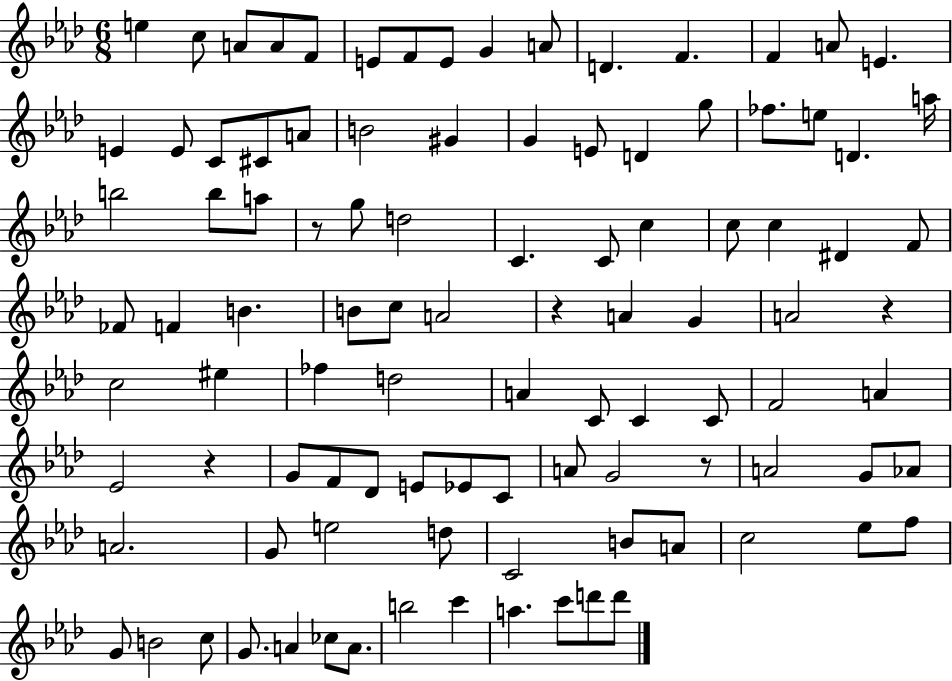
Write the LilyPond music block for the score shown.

{
  \clef treble
  \numericTimeSignature
  \time 6/8
  \key aes \major
  e''4 c''8 a'8 a'8 f'8 | e'8 f'8 e'8 g'4 a'8 | d'4. f'4. | f'4 a'8 e'4. | \break e'4 e'8 c'8 cis'8 a'8 | b'2 gis'4 | g'4 e'8 d'4 g''8 | fes''8. e''8 d'4. a''16 | \break b''2 b''8 a''8 | r8 g''8 d''2 | c'4. c'8 c''4 | c''8 c''4 dis'4 f'8 | \break fes'8 f'4 b'4. | b'8 c''8 a'2 | r4 a'4 g'4 | a'2 r4 | \break c''2 eis''4 | fes''4 d''2 | a'4 c'8 c'4 c'8 | f'2 a'4 | \break ees'2 r4 | g'8 f'8 des'8 e'8 ees'8 c'8 | a'8 g'2 r8 | a'2 g'8 aes'8 | \break a'2. | g'8 e''2 d''8 | c'2 b'8 a'8 | c''2 ees''8 f''8 | \break g'8 b'2 c''8 | g'8. a'4 ces''8 a'8. | b''2 c'''4 | a''4. c'''8 d'''8 d'''8 | \break \bar "|."
}